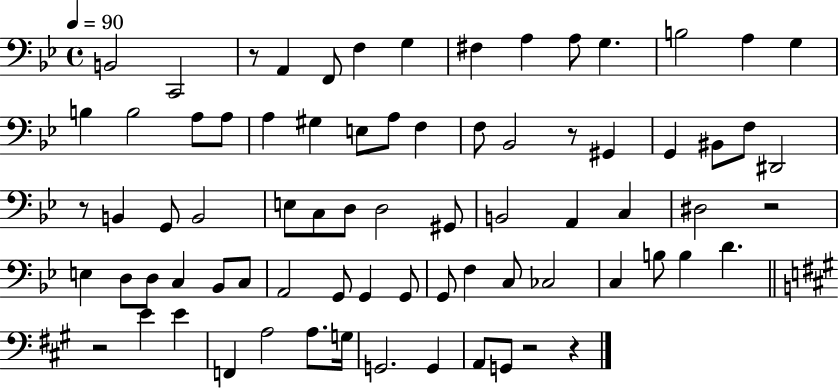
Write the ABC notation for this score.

X:1
T:
M:C
L:1/8
Q:1/4=90
K:Bb clef=bass
=B,,4 C,,4 | z A,,2 F,, F,2 G,2 | ^F,2 A,2 A, G,3 | =B,4 A,2 G,2 |
=B,2 =B,4 A, A, | A,2 ^G,2 =E, A, F,2 | F, B,,4 z ^G,,2 | G,,2 ^B,, F, ^D,,4 |
z =B,,2 G,, =B,,4 | =E, C, D, D,4 ^G,, | =B,,4 A,,2 C,2 | ^D,4 z4 |
=E,2 D, D, C,2 B,, C, | A,,4 G,, G,,2 G,, | G,, F,2 C, _C,4 | C,2 =B, =B,2 D3 ||
K:A clef=bass
z4 E2 E2 | =F,,2 A,4 A,3/2 =G,/2 | =G,,6 =G,,2 | A,, =G,, z4 z2 |]